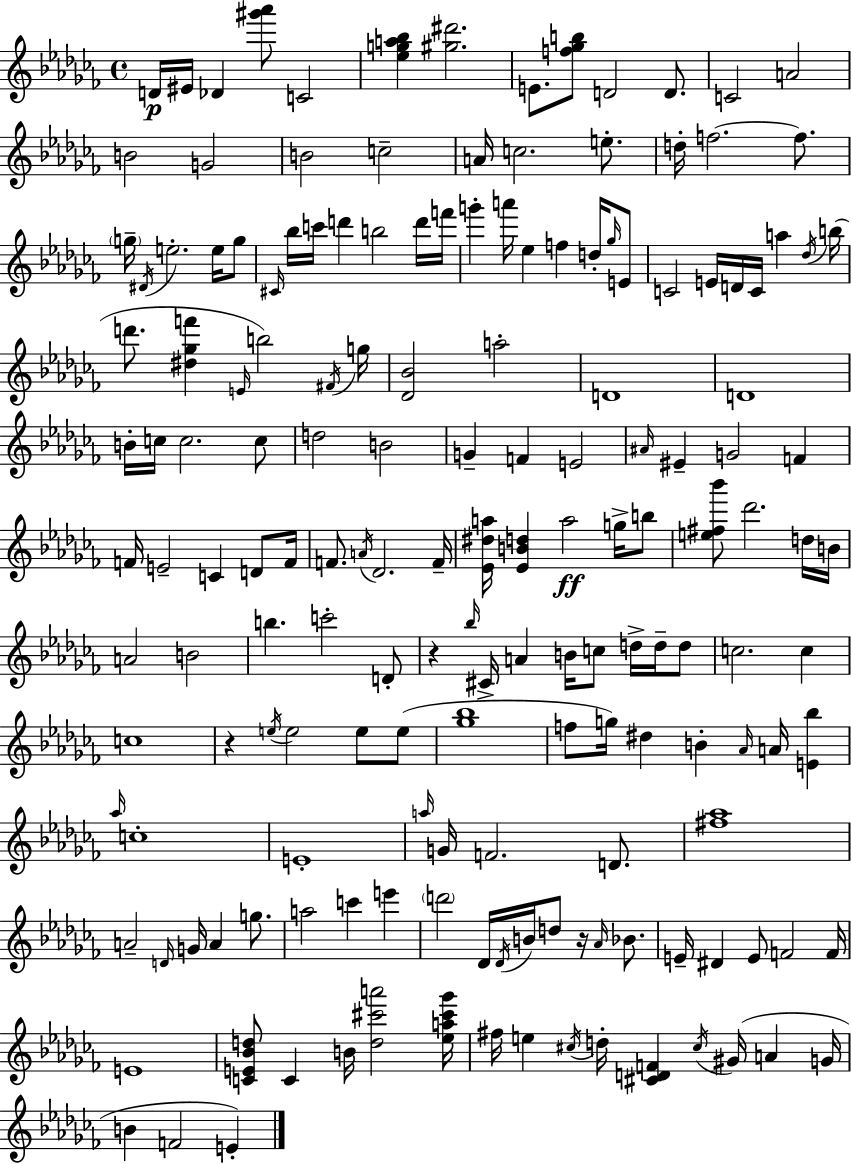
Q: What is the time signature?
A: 4/4